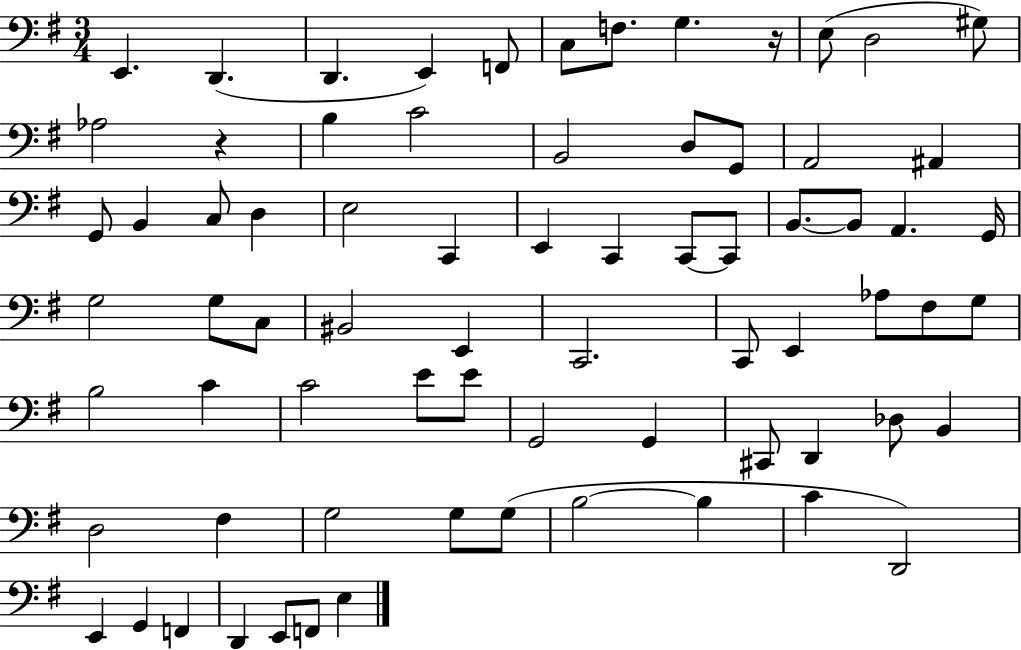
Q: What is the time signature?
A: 3/4